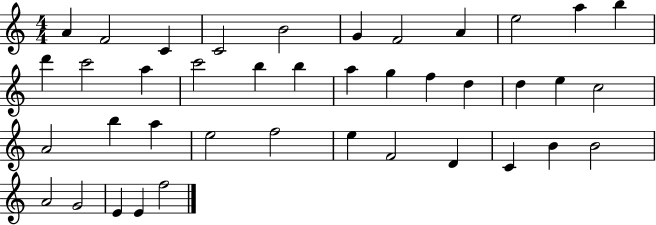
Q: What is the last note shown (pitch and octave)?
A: F5